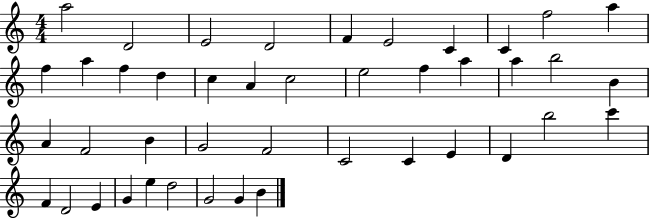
A5/h D4/h E4/h D4/h F4/q E4/h C4/q C4/q F5/h A5/q F5/q A5/q F5/q D5/q C5/q A4/q C5/h E5/h F5/q A5/q A5/q B5/h B4/q A4/q F4/h B4/q G4/h F4/h C4/h C4/q E4/q D4/q B5/h C6/q F4/q D4/h E4/q G4/q E5/q D5/h G4/h G4/q B4/q